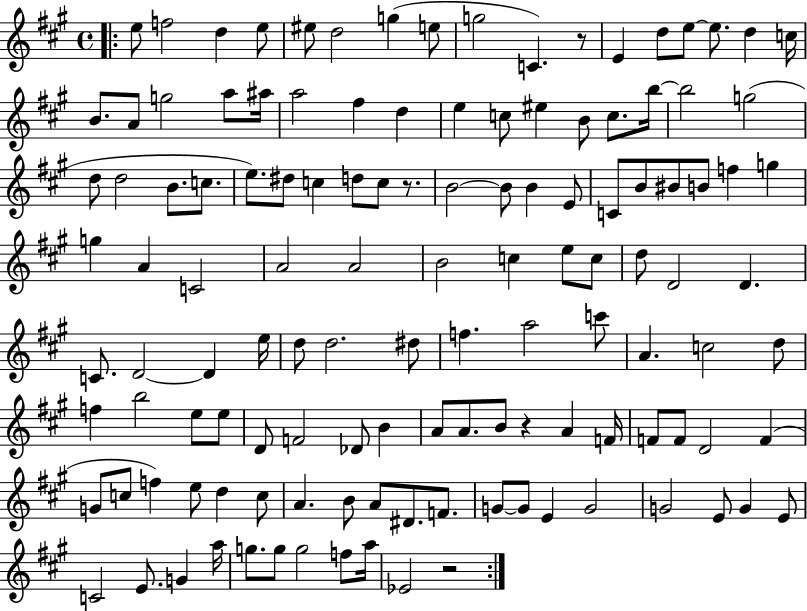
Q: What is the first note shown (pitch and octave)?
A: E5